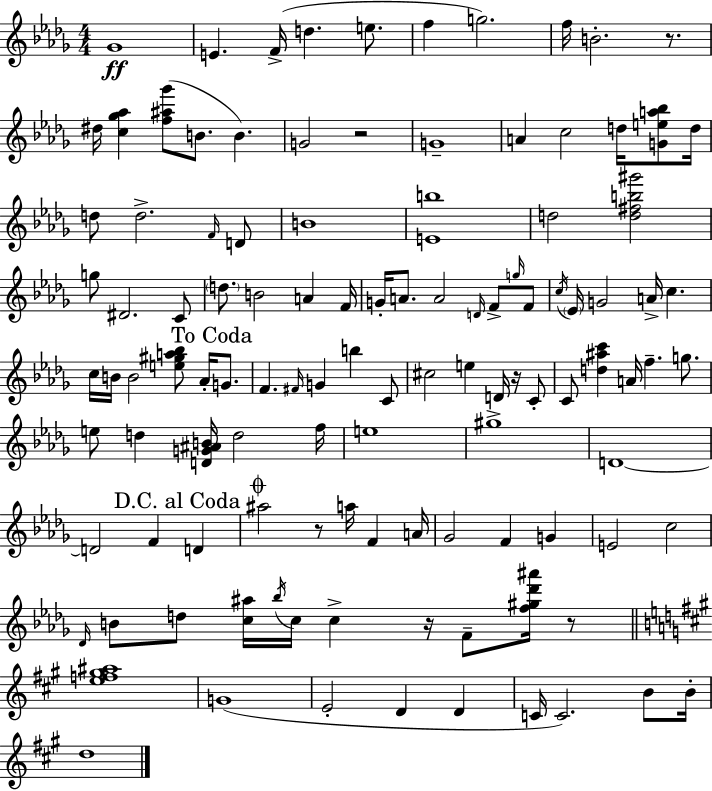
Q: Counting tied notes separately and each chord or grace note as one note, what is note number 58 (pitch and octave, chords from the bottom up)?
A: B5